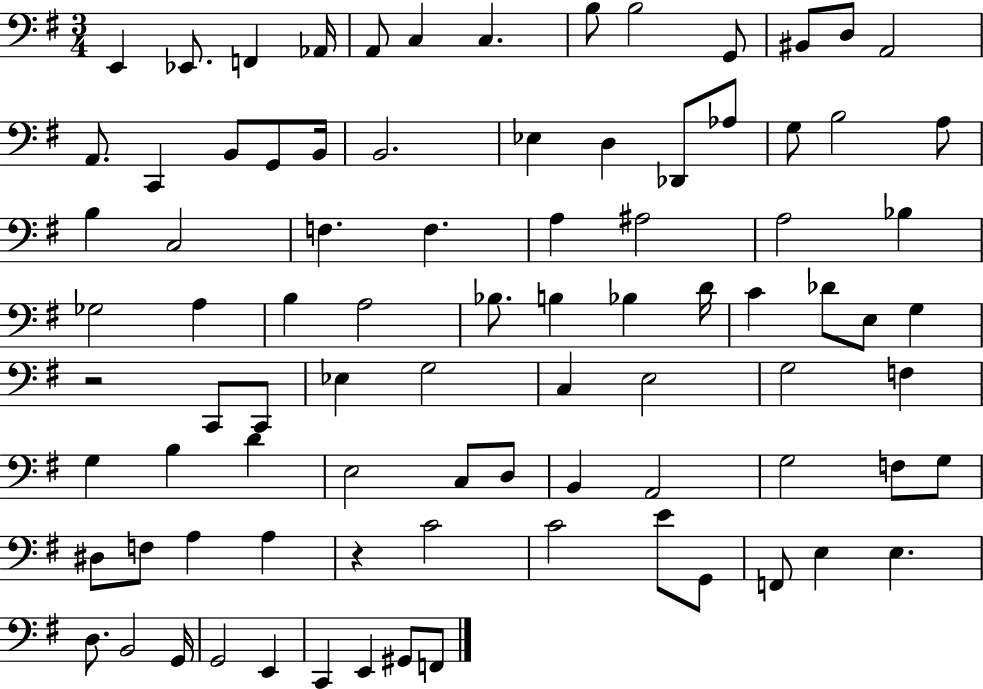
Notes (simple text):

E2/q Eb2/e. F2/q Ab2/s A2/e C3/q C3/q. B3/e B3/h G2/e B#2/e D3/e A2/h A2/e. C2/q B2/e G2/e B2/s B2/h. Eb3/q D3/q Db2/e Ab3/e G3/e B3/h A3/e B3/q C3/h F3/q. F3/q. A3/q A#3/h A3/h Bb3/q Gb3/h A3/q B3/q A3/h Bb3/e. B3/q Bb3/q D4/s C4/q Db4/e E3/e G3/q R/h C2/e C2/e Eb3/q G3/h C3/q E3/h G3/h F3/q G3/q B3/q D4/q E3/h C3/e D3/e B2/q A2/h G3/h F3/e G3/e D#3/e F3/e A3/q A3/q R/q C4/h C4/h E4/e G2/e F2/e E3/q E3/q. D3/e. B2/h G2/s G2/h E2/q C2/q E2/q G#2/e F2/e